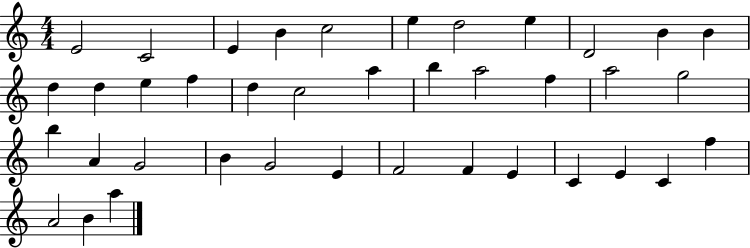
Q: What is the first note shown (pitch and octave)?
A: E4